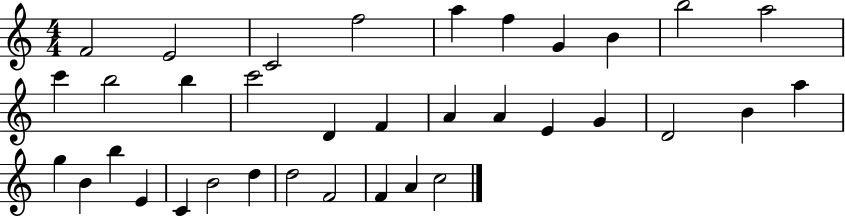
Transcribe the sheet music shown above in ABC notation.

X:1
T:
M:4/4
L:1/8
K:C
F4 E4 | C4 f4 | a2 f2 G2 B2 | b4 a4 |
c'2 b4 b2 | c'4 D2 F2 | A2 A2 E2 G2 | D4 B2 a2 |
g2 B2 b2 E2 | C2 B4 d2 | d4 F4 | F2 A2 c4 |]